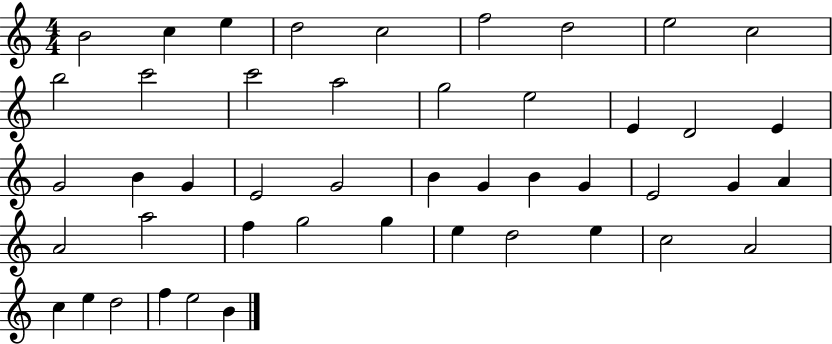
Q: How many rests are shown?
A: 0